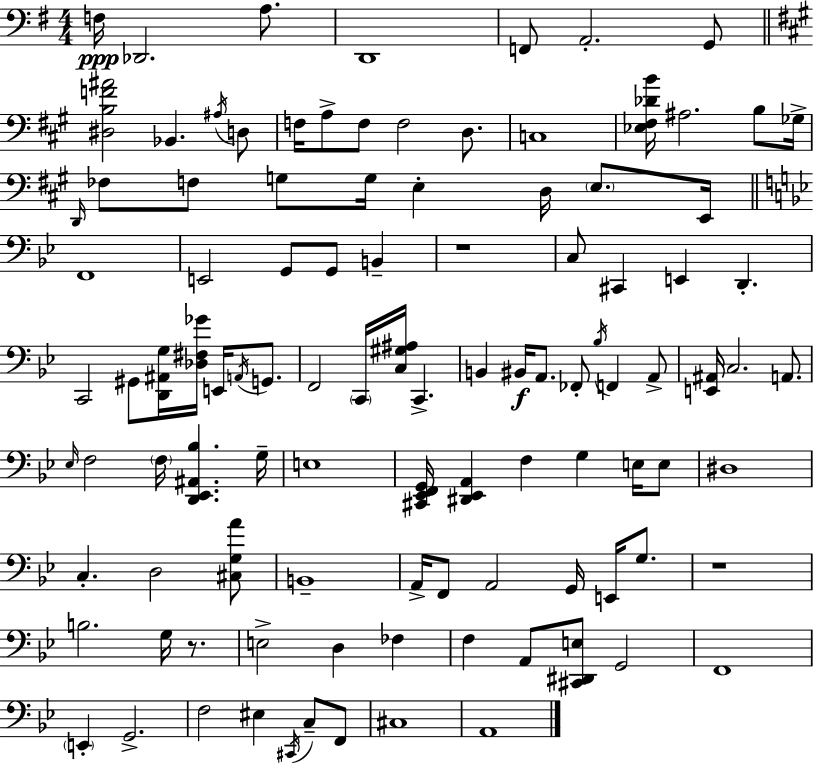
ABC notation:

X:1
T:
M:4/4
L:1/8
K:G clef=bass
!ppp!=F,/2 _D,,6 A,3/2 | D,,8 | =F,, .A,,6 G,, ||
K:A clef=bass
[^D,B,=F^A]4 _B,,3 {/^A,/2} =D, | =F,/2 !accent!A, =F, =F,4 D,3/2 | =C,8 | [_E,F,_DB]/2 ^A,6 B, !accent!_G,/2 |
{D,,/2} _F, =F, =G, =G,/2 .E,2 D,/2 E,3/2 E,,/2 ||
K:Gm clef=bass
F,,8 | =E,,4 G,, G,, !tenuto!=B,,2 | z8 | C, ^C,,2 =E,,2 .D,,3 |
C,,4 ^G,, [D,,^A,,=G,]/2 [_D,^F,_G]/2 =E,,/2 {/=A,,/2} =G,,3/2 | F,,4 C,,/2 [C,^G,^A,]/2 !accent!C,,3 | =B,,2 !f!^B,,/2 A,,3/2 ._F,, {/_B,/2} =F,,2 !accent!A,, | [=E,,^A,,]/2 C,6 =A,,3/2 |
{E,/2} F,4 F,/2 [D,,E,,^A,,B,]3 !tenuto!G,/2 | =E,8 | [^C,,E,,F,,G,,]/2 [^D,,E,,A,,]2 F,2 G,2 =E,/2 =E, | ^D,8 |
.C,3 D,4 [^C,G,A] | !tenuto!=B,,8 | !accent!A,,/2 F,, A,,4 G,,/2 =E,,/2 G,3/2 | z8 |
=B,6 G,/2 z3/2 | !accent!=E,4 D,2 _F,2 | F,2 A,, [^C,,^D,,=E,] G,,4 | F,,8 |
.=E,,2 !accent!G,,6 | F,4 ^E,2 {/^C,,/2} !tenuto!=C, F,, | ^C,8 | A,,8 |]